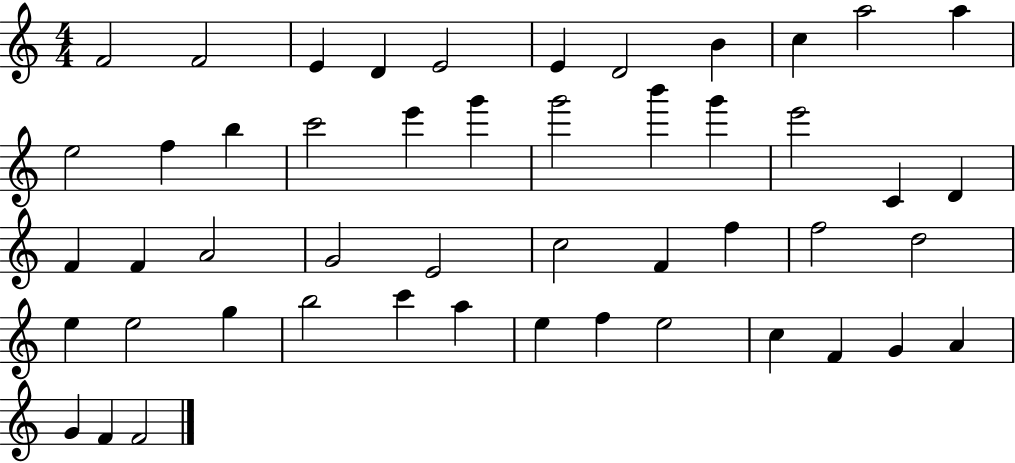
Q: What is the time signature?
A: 4/4